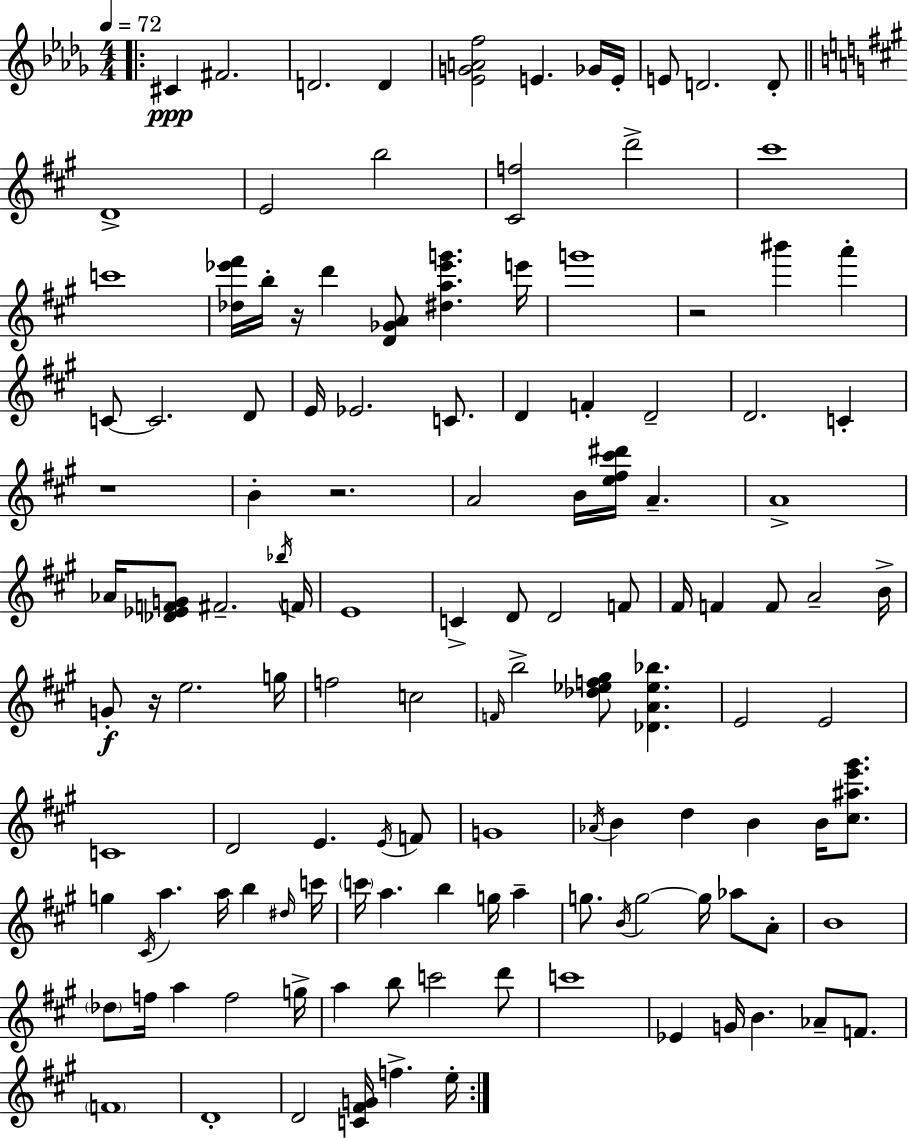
{
  \clef treble
  \numericTimeSignature
  \time 4/4
  \key bes \minor
  \tempo 4 = 72
  \repeat volta 2 { \bar ".|:" cis'4\ppp fis'2. | d'2. d'4 | <ees' g' a' f''>2 e'4. ges'16 e'16-. | e'8 d'2. d'8-. | \break \bar "||" \break \key a \major d'1-> | e'2 b''2 | <cis' f''>2 d'''2-> | cis'''1 | \break c'''1 | <des'' ees''' fis'''>16 b''16-. r16 d'''4 <d' ges' a'>8 <dis'' a'' ees''' g'''>4. e'''16 | g'''1 | r2 bis'''4 a'''4-. | \break c'8~ c'2. d'8 | e'16 ees'2. c'8. | d'4 f'4-. d'2-- | d'2. c'4-. | \break r1 | b'4-. r2. | a'2 b'16 <e'' fis'' cis''' dis'''>16 a'4.-- | a'1-> | \break aes'16 <des' ees' f' g'>8 fis'2.-- \acciaccatura { bes''16 } f'16 | e'1 | c'4-> d'8 d'2 f'8 | fis'16 f'4 f'8 a'2-- b'16-> | \break g'8-.\f r16 e''2. g''16 | f''2 c''2 | \grace { f'16 } b''2-> <des'' ees'' f'' gis''>8 <des' a' ees'' bes''>4. | e'2 e'2 | \break c'1 | d'2 e'4. \acciaccatura { e'16 } f'8 | g'1 | \acciaccatura { aes'16 } b'4 d''4 b'4 b'16 <cis'' ais'' e''' gis'''>8. | \break g''4 \acciaccatura { cis'16 } a''4. a''16 b''4 \grace { dis''16 } c'''16 | \parenthesize c'''16 a''4. b''4 g''16 a''4-- | g''8. \acciaccatura { b'16 } g''2~ g''16 aes''8 a'8-. | b'1 | \break \parenthesize des''8 f''16 a''4 f''2 g''16-> | a''4 b''8 c'''2 d'''8 | c'''1 | ees'4 g'16 b'4. aes'8-- f'8. | \break \parenthesize f'1 | d'1-. | d'2 <c' fis' g'>16 f''4.-> e''16-. | }
}